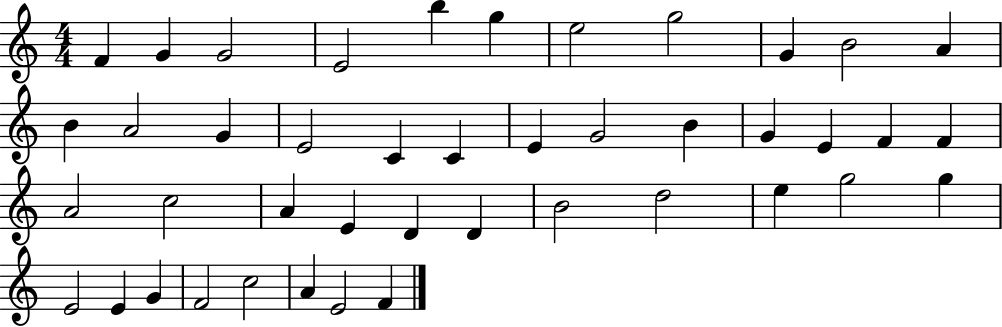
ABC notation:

X:1
T:
M:4/4
L:1/8
K:C
F2 G2 G4 | E4 b2 g2 | e4 g4 | G2 B4 A2 |
B2 A4 G2 | E4 C2 C2 | E2 G4 B2 | G2 E2 F2 F2 |
A4 c4 | A2 E2 D2 D2 | B4 d4 | e2 g4 g2 |
E4 E2 G2 | F4 c4 | A2 E4 F2 |]